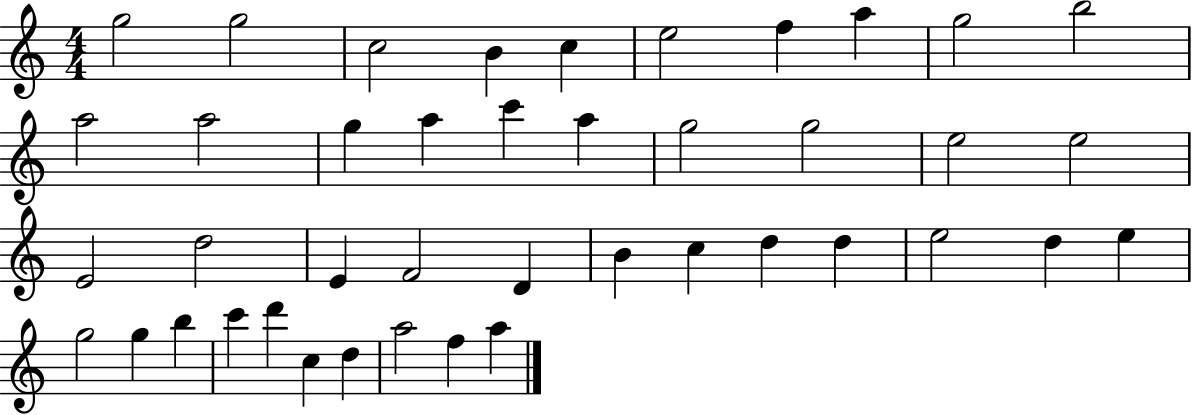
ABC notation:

X:1
T:
M:4/4
L:1/8
K:C
g4 g4 | c4 B2 c2 | e4 f2 a2 | g4 b4 |
a4 a4 | g2 a2 c'2 a2 | g4 g4 | e4 e4 |
E4 d4 | E2 F4 D2 | B2 c2 d2 d2 | e4 d2 e2 |
g4 g2 b2 | c'2 d'2 c2 d2 | a4 f2 a2 |]